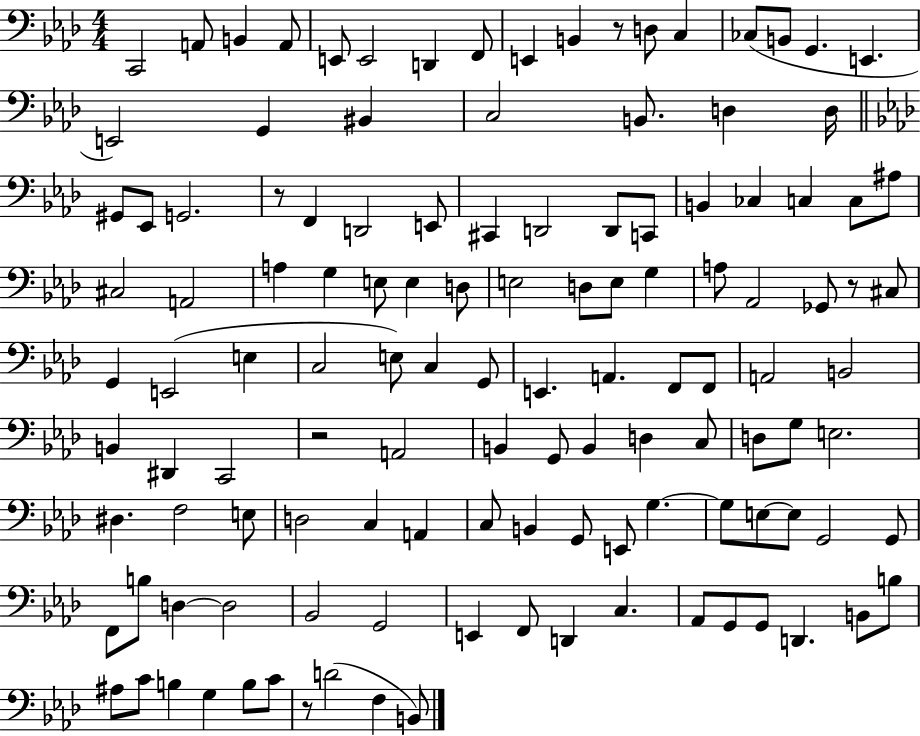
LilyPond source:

{
  \clef bass
  \numericTimeSignature
  \time 4/4
  \key aes \major
  c,2 a,8 b,4 a,8 | e,8 e,2 d,4 f,8 | e,4 b,4 r8 d8 c4 | ces8( b,8 g,4. e,4. | \break e,2) g,4 bis,4 | c2 b,8. d4 d16 | \bar "||" \break \key f \minor gis,8 ees,8 g,2. | r8 f,4 d,2 e,8 | cis,4 d,2 d,8 c,8 | b,4 ces4 c4 c8 ais8 | \break cis2 a,2 | a4 g4 e8 e4 d8 | e2 d8 e8 g4 | a8 aes,2 ges,8 r8 cis8 | \break g,4 e,2( e4 | c2 e8) c4 g,8 | e,4. a,4. f,8 f,8 | a,2 b,2 | \break b,4 dis,4 c,2 | r2 a,2 | b,4 g,8 b,4 d4 c8 | d8 g8 e2. | \break dis4. f2 e8 | d2 c4 a,4 | c8 b,4 g,8 e,8 g4.~ | g8 e8~ e8 g,2 g,8 | \break f,8 b8 d4~ d2 | bes,2 g,2 | e,4 f,8 d,4 c4. | aes,8 g,8 g,8 d,4. b,8 b8 | \break ais8 c'8 b4 g4 b8 c'8 | r8 d'2( f4 b,8) | \bar "|."
}